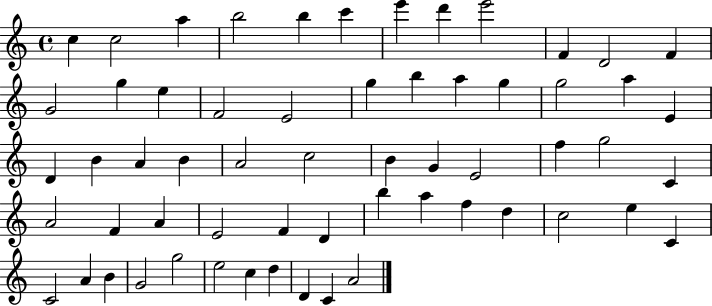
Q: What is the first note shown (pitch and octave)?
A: C5